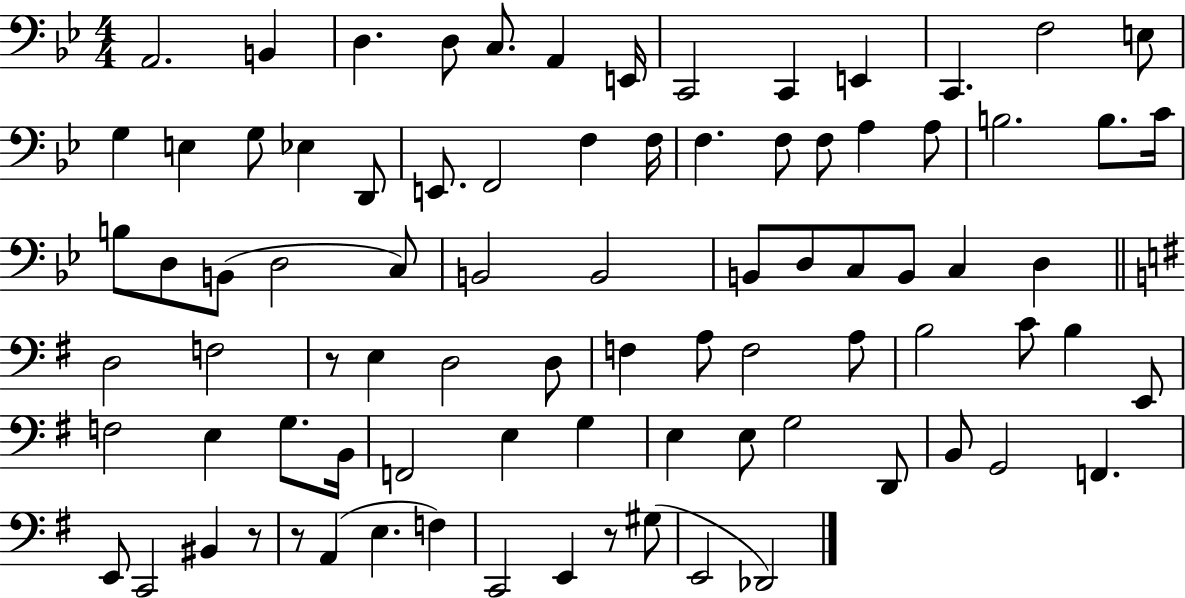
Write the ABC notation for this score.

X:1
T:
M:4/4
L:1/8
K:Bb clef=bass
A,,6 =B,,2 | D,3 D, C,3/2 A,,2 =E,,/2 | C,,4 C,,2 =E,,2 | C,,3 F,4 =E, |
G,2 =E,2 G, _E,2 D,, | =E,,3/2 F,,4 F,2 F,/2 | F,3 F, F, A,2 A, | =B,6 =B,3/2 C/2 |
=B, D, (=B,, D,4 C,) | =B,,4 =B,,4 | =B,, D, C, =B,, C,2 D,2 ||
K:G clef=bass
D,4 =F,4 | z E,2 D,4 D, | =F,2 A, =F,4 A, | B,4 C B,2 E,, |
=F,4 E,2 G,3/2 B,,/2 | =F,,4 E,2 G,2 | E,2 E, G,4 D,, | B,, G,,4 =F,,3 |
E,, C,,4 ^B,,2 z | z (A,,2 E,3 =F,2) | C,,4 E,,2 z (^G, | E,,4 _D,,4) |]